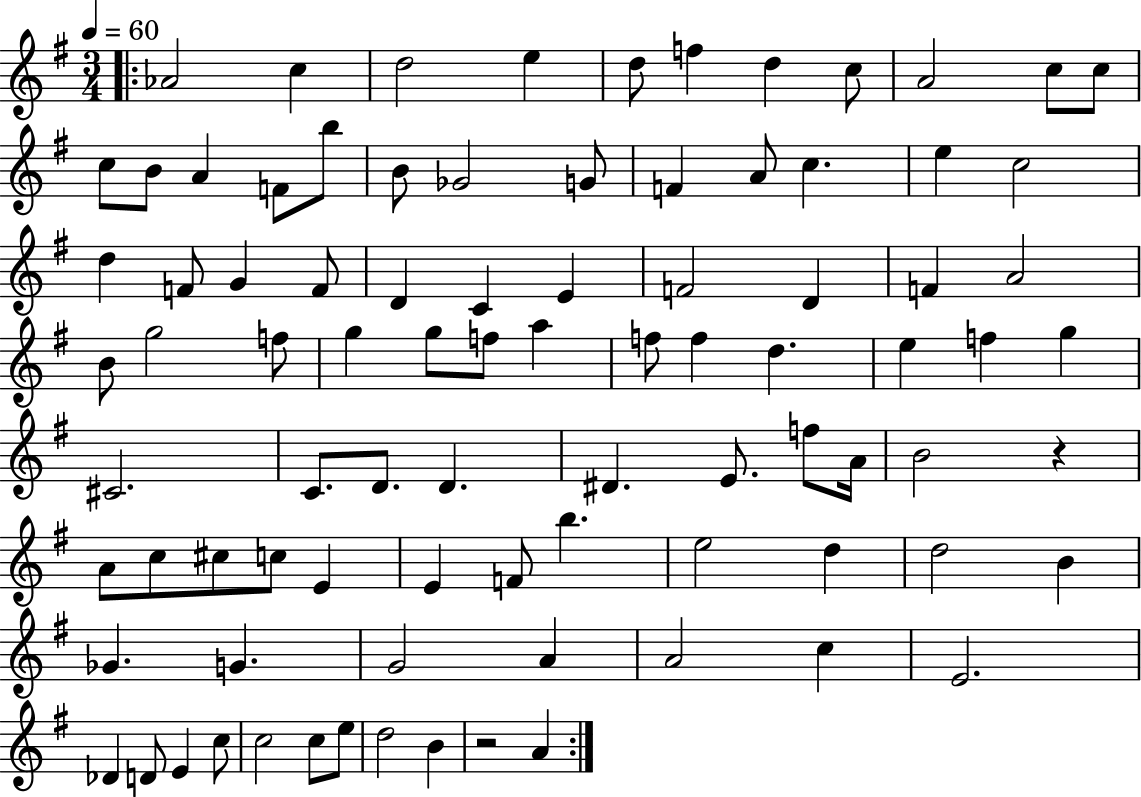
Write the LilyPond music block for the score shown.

{
  \clef treble
  \numericTimeSignature
  \time 3/4
  \key g \major
  \tempo 4 = 60
  \repeat volta 2 { \bar ".|:" aes'2 c''4 | d''2 e''4 | d''8 f''4 d''4 c''8 | a'2 c''8 c''8 | \break c''8 b'8 a'4 f'8 b''8 | b'8 ges'2 g'8 | f'4 a'8 c''4. | e''4 c''2 | \break d''4 f'8 g'4 f'8 | d'4 c'4 e'4 | f'2 d'4 | f'4 a'2 | \break b'8 g''2 f''8 | g''4 g''8 f''8 a''4 | f''8 f''4 d''4. | e''4 f''4 g''4 | \break cis'2. | c'8. d'8. d'4. | dis'4. e'8. f''8 a'16 | b'2 r4 | \break a'8 c''8 cis''8 c''8 e'4 | e'4 f'8 b''4. | e''2 d''4 | d''2 b'4 | \break ges'4. g'4. | g'2 a'4 | a'2 c''4 | e'2. | \break des'4 d'8 e'4 c''8 | c''2 c''8 e''8 | d''2 b'4 | r2 a'4 | \break }
}